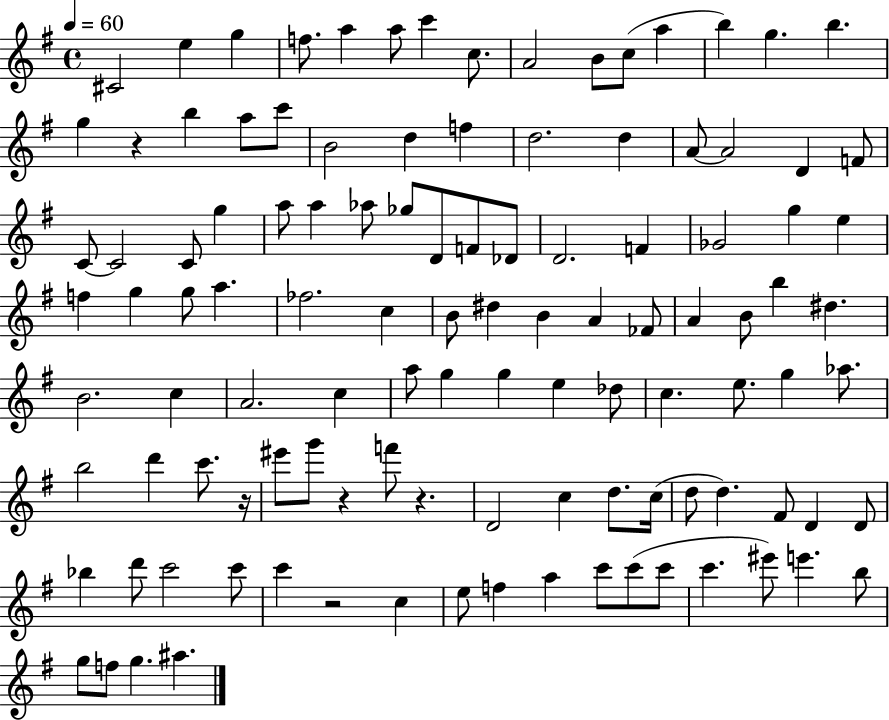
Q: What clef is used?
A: treble